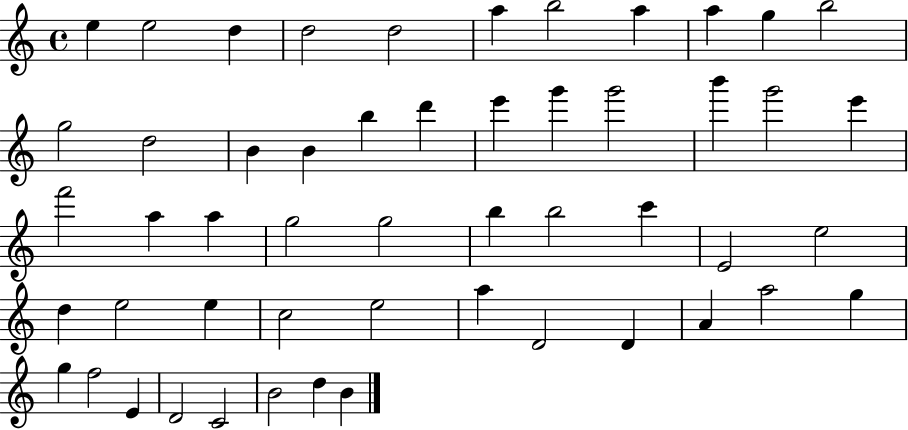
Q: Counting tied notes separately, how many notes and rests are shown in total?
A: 52